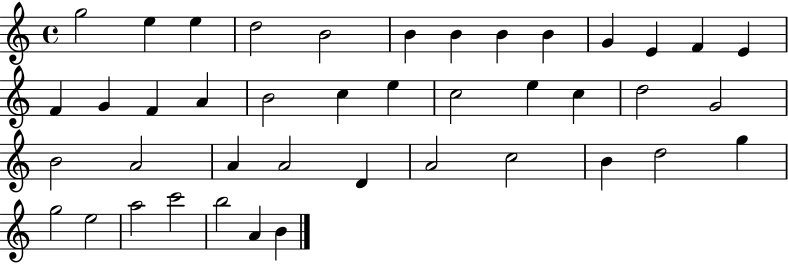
G5/h E5/q E5/q D5/h B4/h B4/q B4/q B4/q B4/q G4/q E4/q F4/q E4/q F4/q G4/q F4/q A4/q B4/h C5/q E5/q C5/h E5/q C5/q D5/h G4/h B4/h A4/h A4/q A4/h D4/q A4/h C5/h B4/q D5/h G5/q G5/h E5/h A5/h C6/h B5/h A4/q B4/q